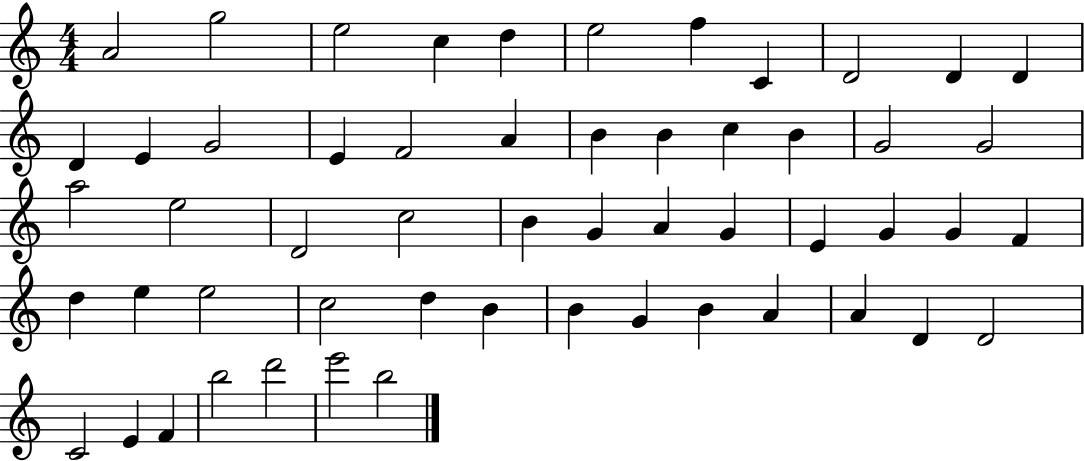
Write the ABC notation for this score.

X:1
T:
M:4/4
L:1/8
K:C
A4 g4 | e4 c2 d2 | e4 f2 C2 | D4 D2 D2 |
D2 E2 G4 | E2 F4 A2 | B2 B2 c2 B2 | G4 G4 |
a4 e4 | D4 c4 | B2 G2 A2 G2 | E2 G2 G2 F2 |
d2 e2 e4 | c4 d2 B2 | B2 G2 B2 A2 | A2 D2 D4 |
C4 E2 F2 | b4 d'4 | e'4 b4 |]